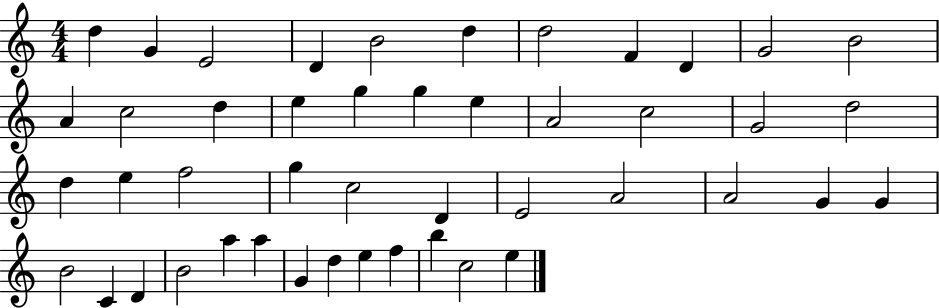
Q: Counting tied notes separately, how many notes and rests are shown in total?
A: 46